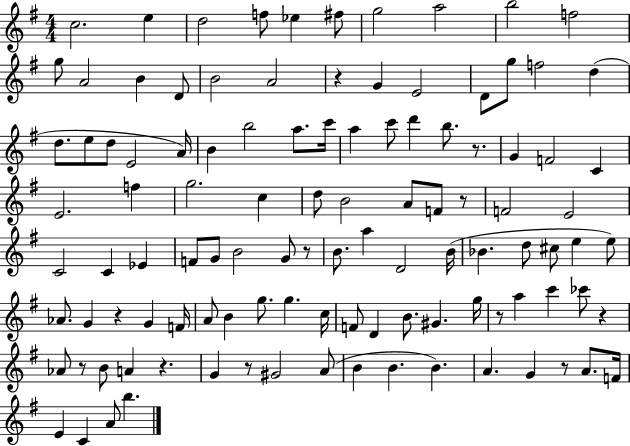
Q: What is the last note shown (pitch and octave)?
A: B5